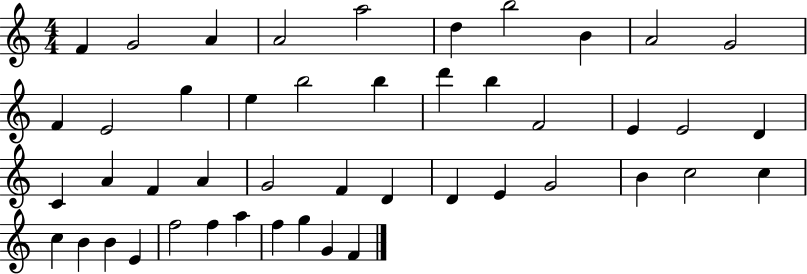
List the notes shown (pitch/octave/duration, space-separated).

F4/q G4/h A4/q A4/h A5/h D5/q B5/h B4/q A4/h G4/h F4/q E4/h G5/q E5/q B5/h B5/q D6/q B5/q F4/h E4/q E4/h D4/q C4/q A4/q F4/q A4/q G4/h F4/q D4/q D4/q E4/q G4/h B4/q C5/h C5/q C5/q B4/q B4/q E4/q F5/h F5/q A5/q F5/q G5/q G4/q F4/q